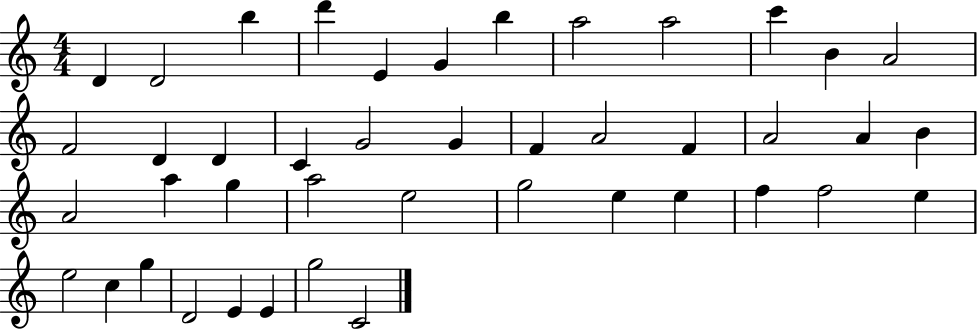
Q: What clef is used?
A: treble